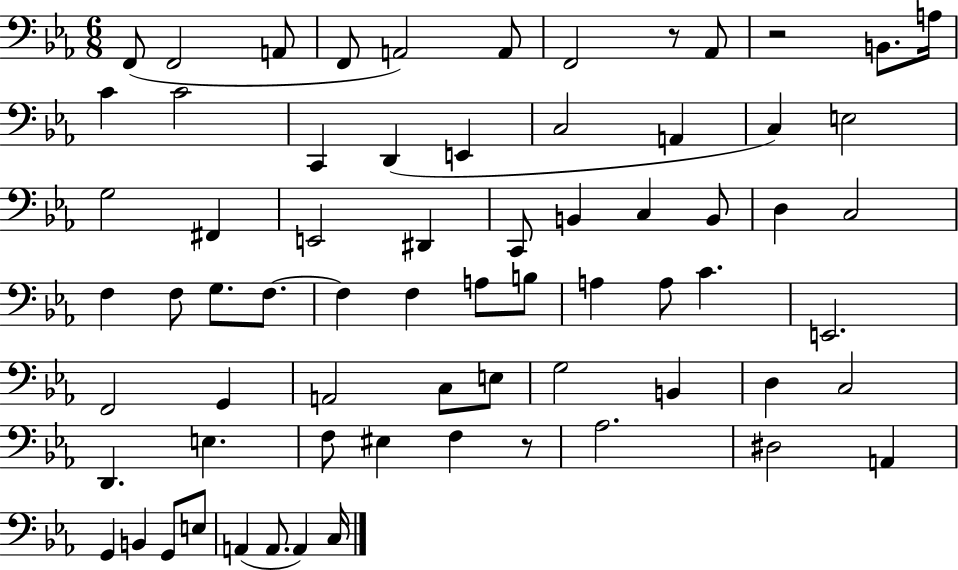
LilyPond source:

{
  \clef bass
  \numericTimeSignature
  \time 6/8
  \key ees \major
  f,8( f,2 a,8 | f,8 a,2) a,8 | f,2 r8 aes,8 | r2 b,8. a16 | \break c'4 c'2 | c,4 d,4( e,4 | c2 a,4 | c4) e2 | \break g2 fis,4 | e,2 dis,4 | c,8 b,4 c4 b,8 | d4 c2 | \break f4 f8 g8. f8.~ | f4 f4 a8 b8 | a4 a8 c'4. | e,2. | \break f,2 g,4 | a,2 c8 e8 | g2 b,4 | d4 c2 | \break d,4. e4. | f8 eis4 f4 r8 | aes2. | dis2 a,4 | \break g,4 b,4 g,8 e8 | a,4( a,8. a,4) c16 | \bar "|."
}